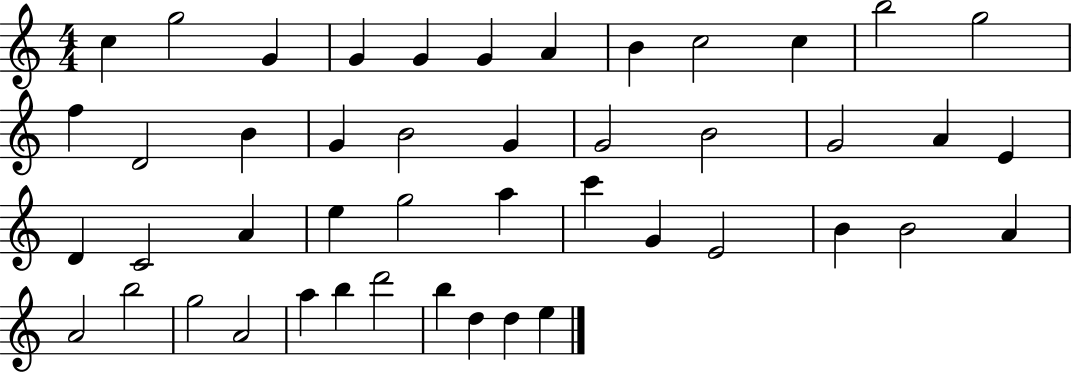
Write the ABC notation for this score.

X:1
T:
M:4/4
L:1/8
K:C
c2 g4 G2 | G2 G2 G2 A2 | B2 c4 c2 | b4 g4 |
f2 D4 B2 | G2 B4 G2 | G4 B4 | G4 A2 E2 |
D2 C4 A2 | e2 g4 a2 | c'2 G2 E4 | B2 B4 A2 |
A4 b4 | g4 A4 | a2 b2 d'4 | b2 d2 d2 e2 |]